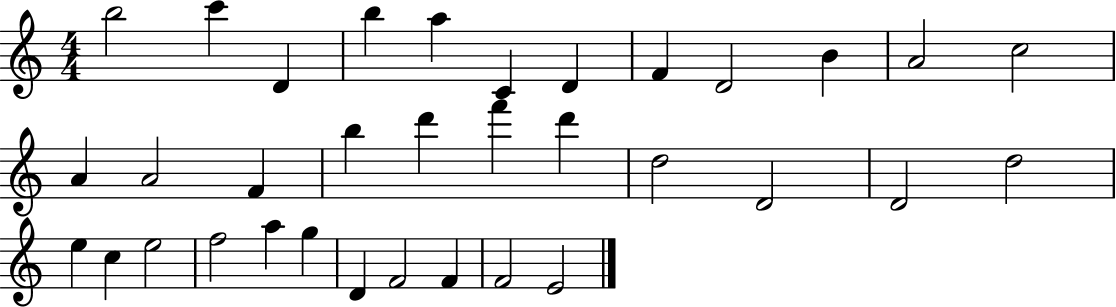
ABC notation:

X:1
T:
M:4/4
L:1/8
K:C
b4 c'2 D2 | b2 a2 C2 D2 | F2 D4 B2 | A4 c4 |
A2 A4 F2 | b2 d'2 f'2 d'2 | d4 D4 | D4 d4 |
e2 c2 e4 | f4 a2 g2 | D2 F4 F2 | F4 E4 |]